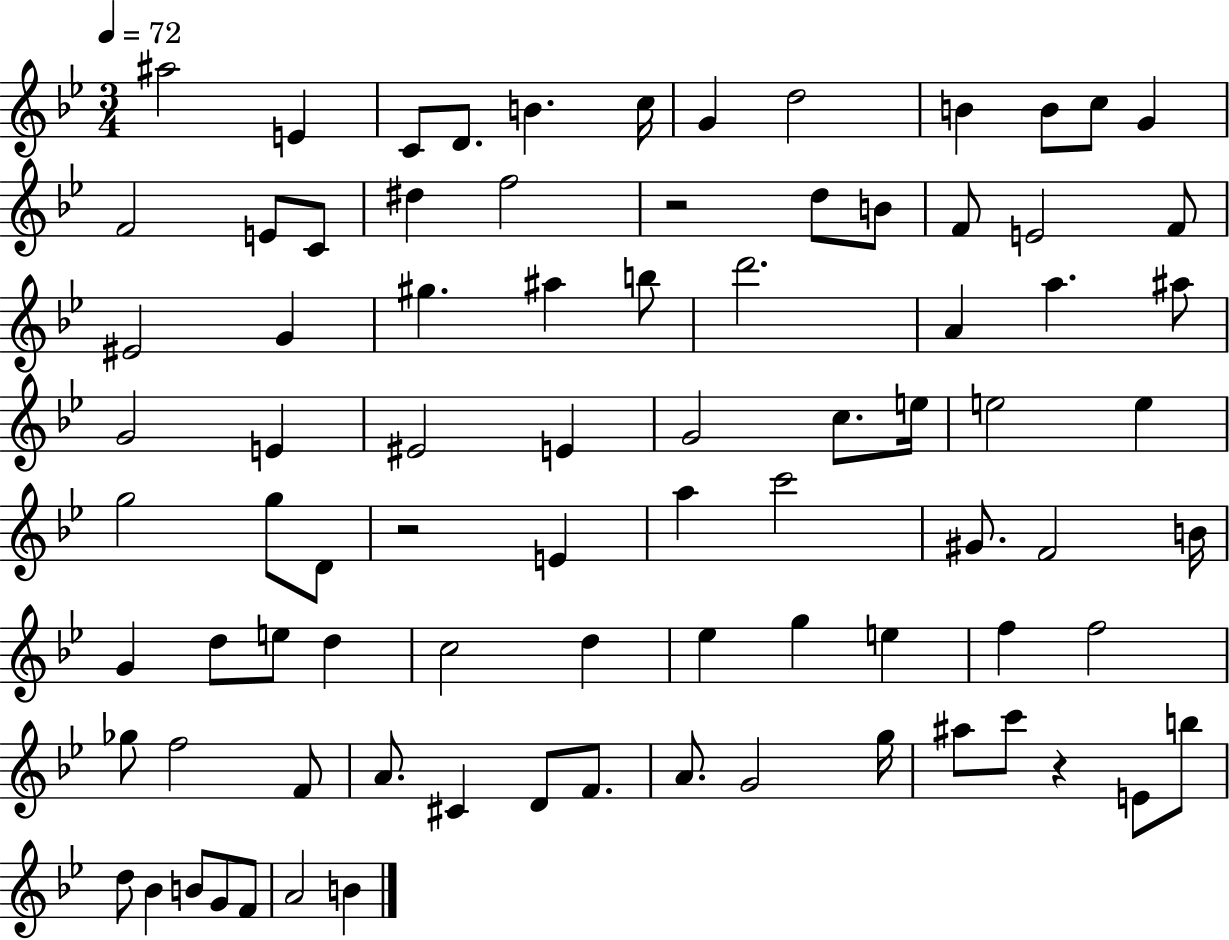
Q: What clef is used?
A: treble